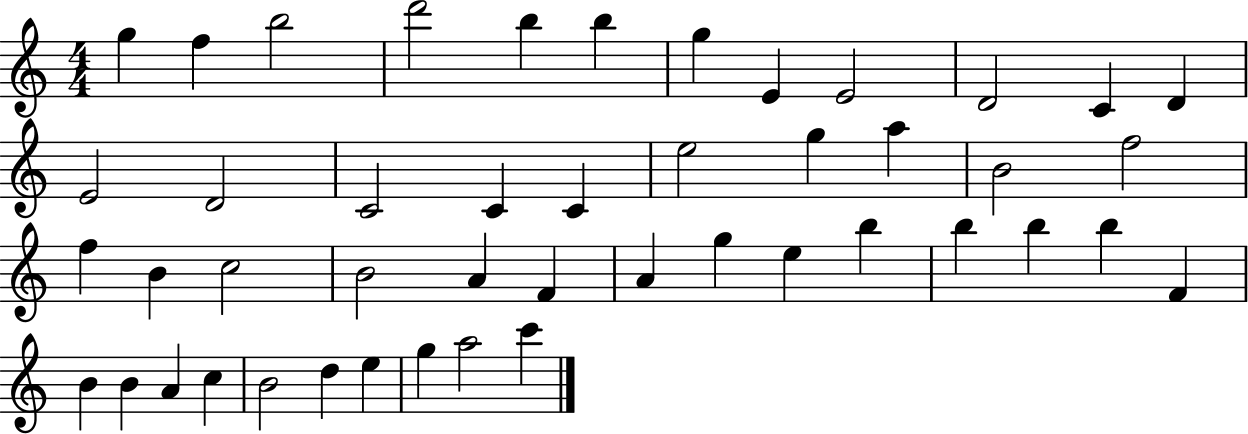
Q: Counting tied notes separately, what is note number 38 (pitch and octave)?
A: B4